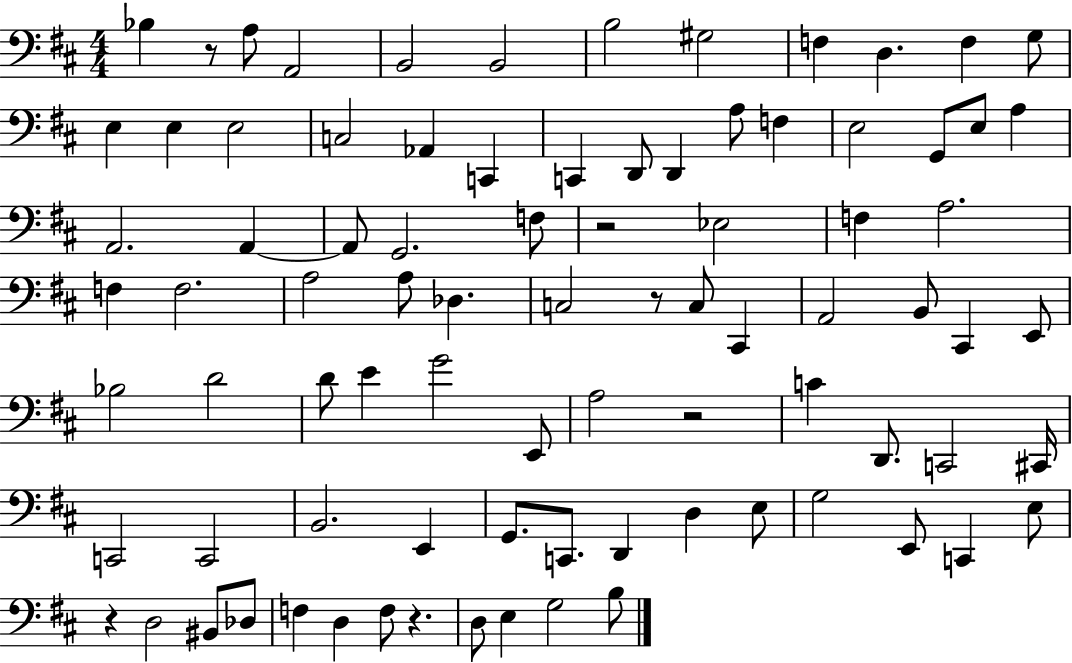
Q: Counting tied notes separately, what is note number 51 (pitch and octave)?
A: G4